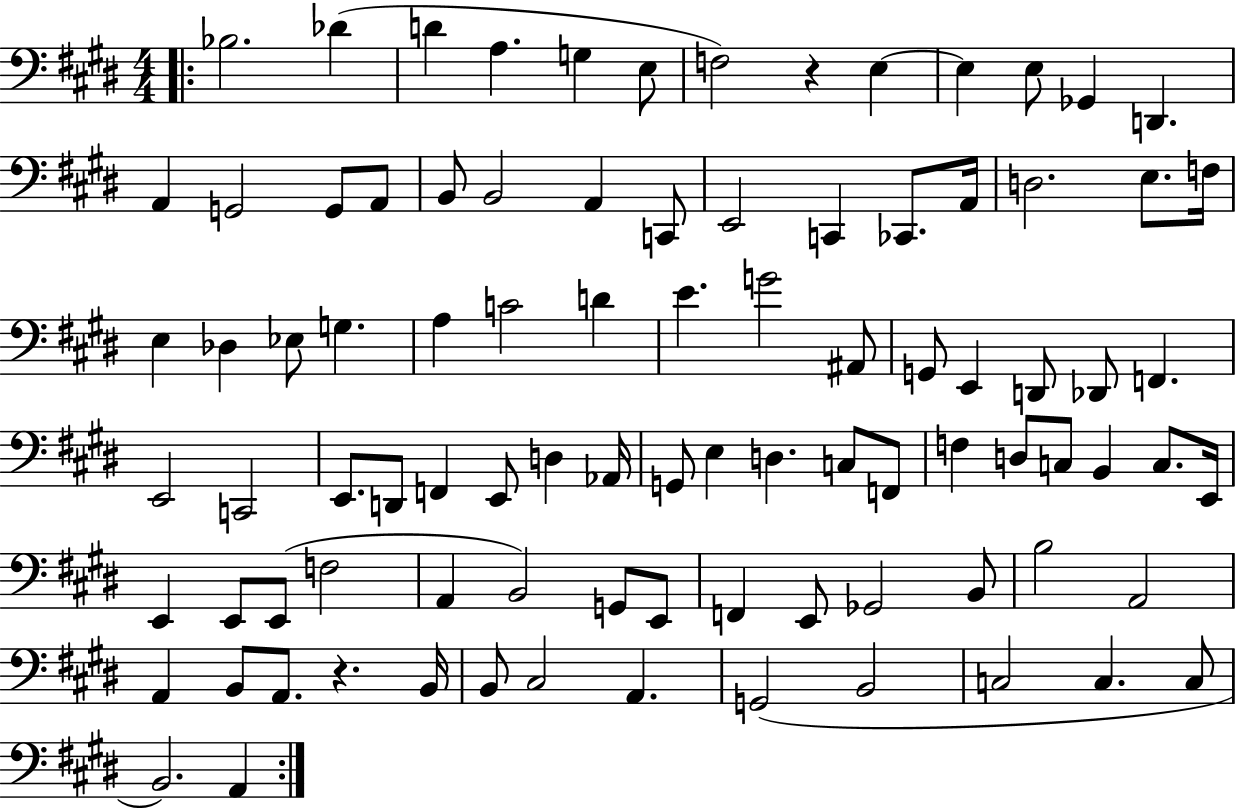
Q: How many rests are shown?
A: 2